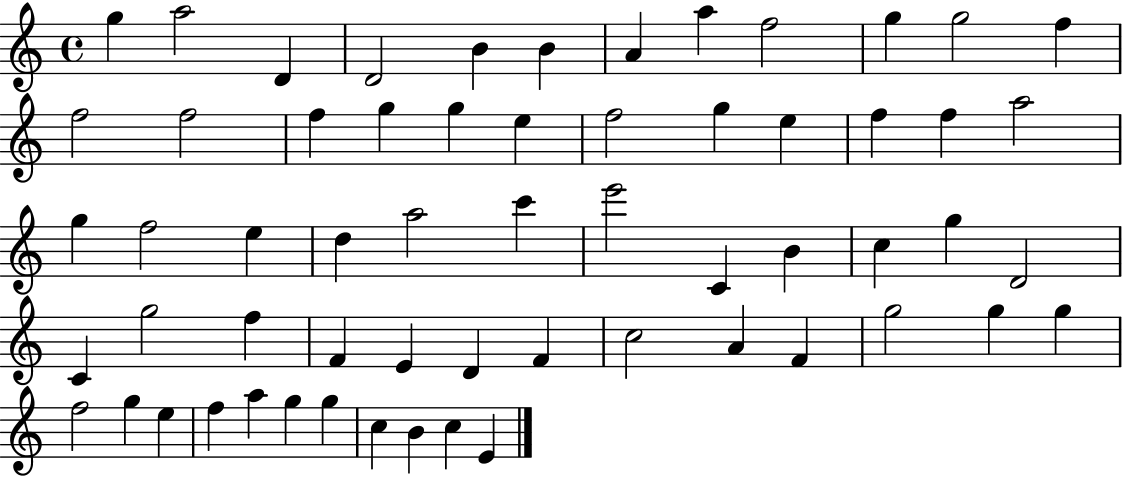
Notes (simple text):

G5/q A5/h D4/q D4/h B4/q B4/q A4/q A5/q F5/h G5/q G5/h F5/q F5/h F5/h F5/q G5/q G5/q E5/q F5/h G5/q E5/q F5/q F5/q A5/h G5/q F5/h E5/q D5/q A5/h C6/q E6/h C4/q B4/q C5/q G5/q D4/h C4/q G5/h F5/q F4/q E4/q D4/q F4/q C5/h A4/q F4/q G5/h G5/q G5/q F5/h G5/q E5/q F5/q A5/q G5/q G5/q C5/q B4/q C5/q E4/q